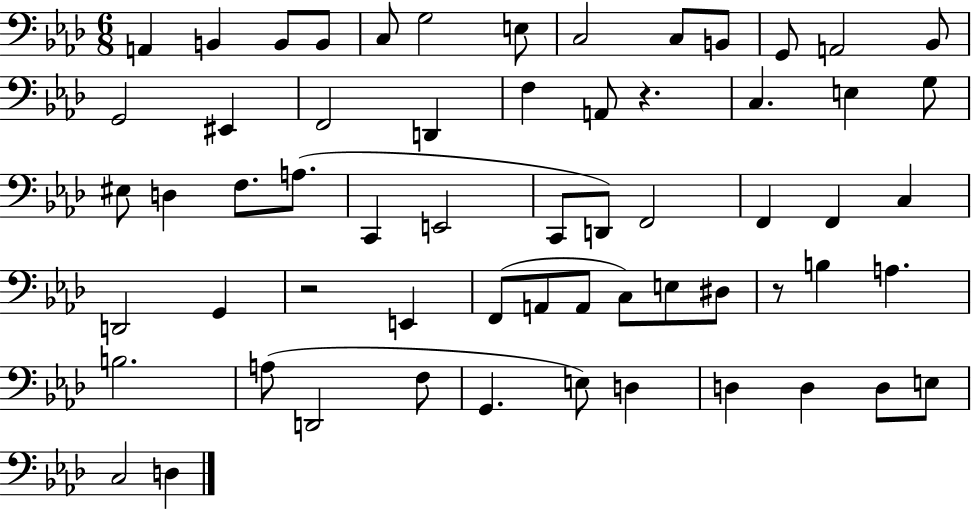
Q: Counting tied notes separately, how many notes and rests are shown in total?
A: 61